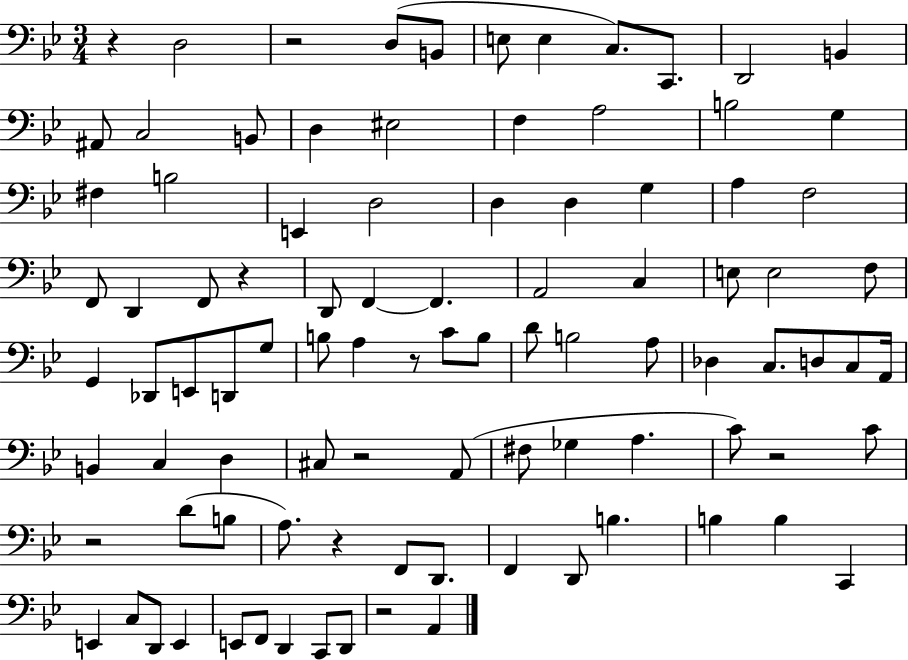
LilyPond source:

{
  \clef bass
  \numericTimeSignature
  \time 3/4
  \key bes \major
  r4 d2 | r2 d8( b,8 | e8 e4 c8.) c,8. | d,2 b,4 | \break ais,8 c2 b,8 | d4 eis2 | f4 a2 | b2 g4 | \break fis4 b2 | e,4 d2 | d4 d4 g4 | a4 f2 | \break f,8 d,4 f,8 r4 | d,8 f,4~ f,4. | a,2 c4 | e8 e2 f8 | \break g,4 des,8 e,8 d,8 g8 | b8 a4 r8 c'8 b8 | d'8 b2 a8 | des4 c8. d8 c8 a,16 | \break b,4 c4 d4 | cis8 r2 a,8( | fis8 ges4 a4. | c'8) r2 c'8 | \break r2 d'8( b8 | a8.) r4 f,8 d,8. | f,4 d,8 b4. | b4 b4 c,4 | \break e,4 c8 d,8 e,4 | e,8 f,8 d,4 c,8 d,8 | r2 a,4 | \bar "|."
}